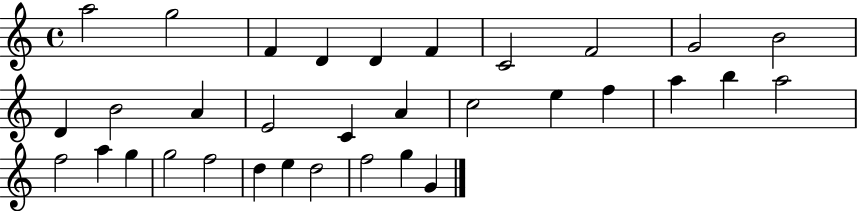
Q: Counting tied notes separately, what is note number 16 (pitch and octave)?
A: A4